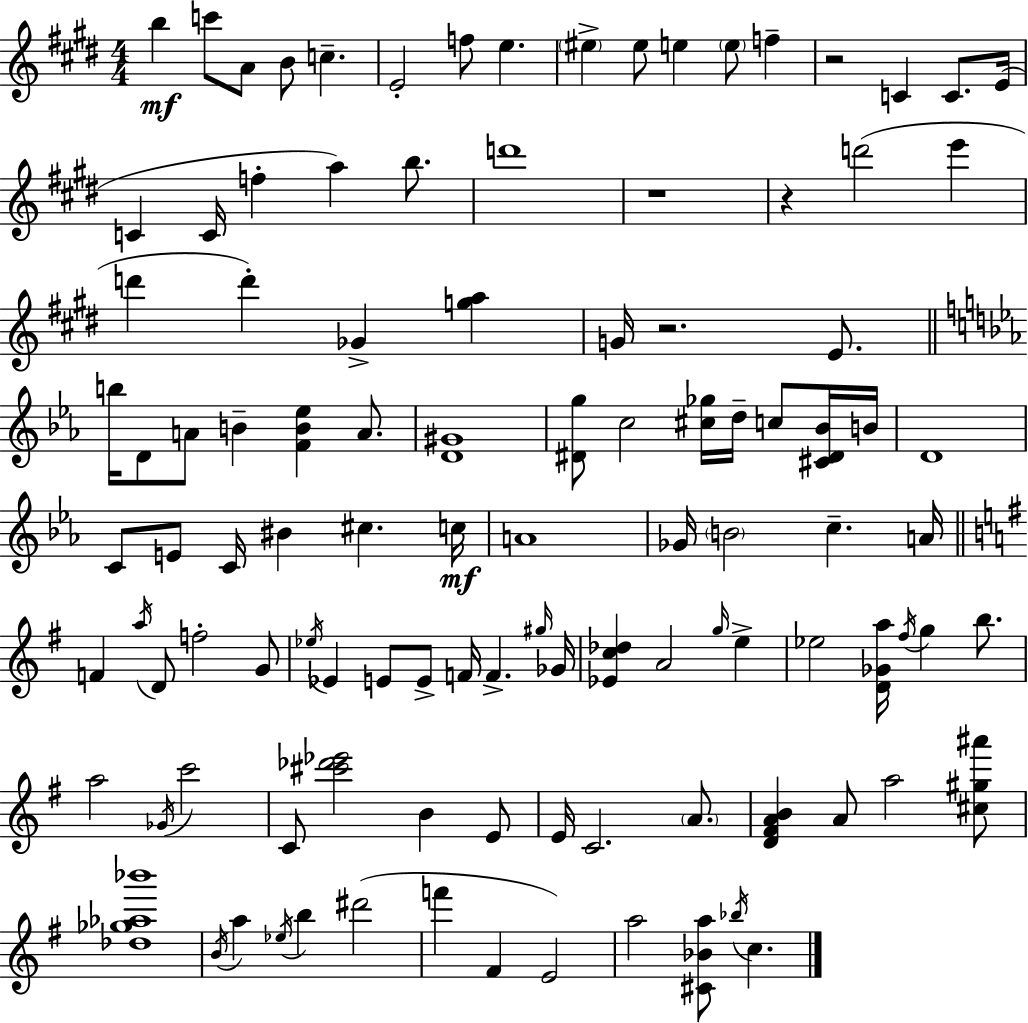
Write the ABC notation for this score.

X:1
T:
M:4/4
L:1/8
K:E
!mf!b2 =c' A B !tenuto!=c3 | .E4 =f e3 | !accent!^e2 ^e =e2 =e !tenuto!=f2 | z4 =C2 =C3/2 (E/2 |
=C2 =C/2 .=f2 a2) b3/2 | =d'8 | z8 | z2 (=d'4 e'2 |
=d'2 .=d'2) !accent!_G2 [=ga]2 | =G/2 z6 E3/2 ||
K:Eb
=b/2 D =A !tenuto!=B2 [F=Be]2 =A3/2 | [D^G]8 | [^Dg] c4 [^c_g]/2 !tenuto!=d/2 =c [^C^DB]/2 =B/2 | D8 |
C =E C/2 ^B2 ^c3 !mf!=c/2 | =A8 | _G/2 =B4 !tenuto!c3 =A/2 ||
K:Em
=F2 {/a/2} D .=f4 G | {/_e/2} _E2 =E !accent!=E =F/2 !accent!=F3 {^g/2} _G/2 | [_Ec_d]2 A4 {g/2} !accent!=e2 | _e4 [D_Ga]/2 {/f/2} =g2 b3/2 |
a4 {/_G/2} c'4 | C [^c'_d'_e']4 B2 =E | E/2 C6 A3/2 | [DFAB]2 A a4 [^c^g^a'] |
[_d_g_a_b']8 | {/B/2} a2 {/_e/2} b2 (^d'4 | =f'2 ^F2 E4) | a4 [^C_Ba] {/_b/2} =c3 |]